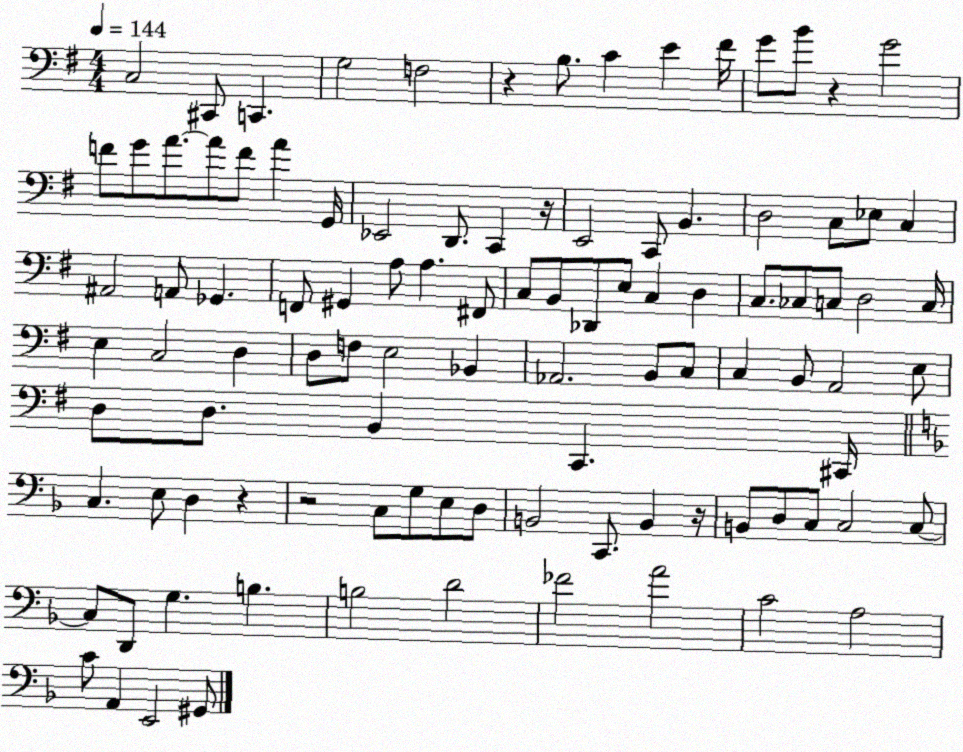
X:1
T:
M:4/4
L:1/8
Q:1/4=144
K:G clef=bass
C,4 ^C,, =C,,3 | G,4 =F,4 | z2 B,3/2 C2 E2 F/2 | G B z2 G4 |
=F G A3/2- A =F A2 G,,/2 | _E,,4 D,,3/2 C,,2 z/2 | E,,4 C,, B,,3 | D,4 C, _E, C,2 |
^A,,4 =A,, _G,,3 | =F,, ^G,,2 A, A,3 ^F,, | C, B,, _D,, E, C,2 =D,2 | C,3/2 _C, =C, D,4 =C,/2 |
E,2 C,4 D,2 | D, =F, E,4 _B,,2 | _A,,6 B,, C, | C,2 B,, A,,4 E, |
D, D,3/2 B,,2 C,,3 ^C,,/2 ||
K:F clef=bass
C,3 E, D,2 z2 | z4 C, G, E, D, | =B,,4 C,,3/2 =B,,2 z/2 | =B,, D, C, C,4 C,- |
C, D,, G,3 =B,3 | =B,4 D4 | _F4 A4 | C4 A,4 |
C A,,2 E,,4 ^G,, |]